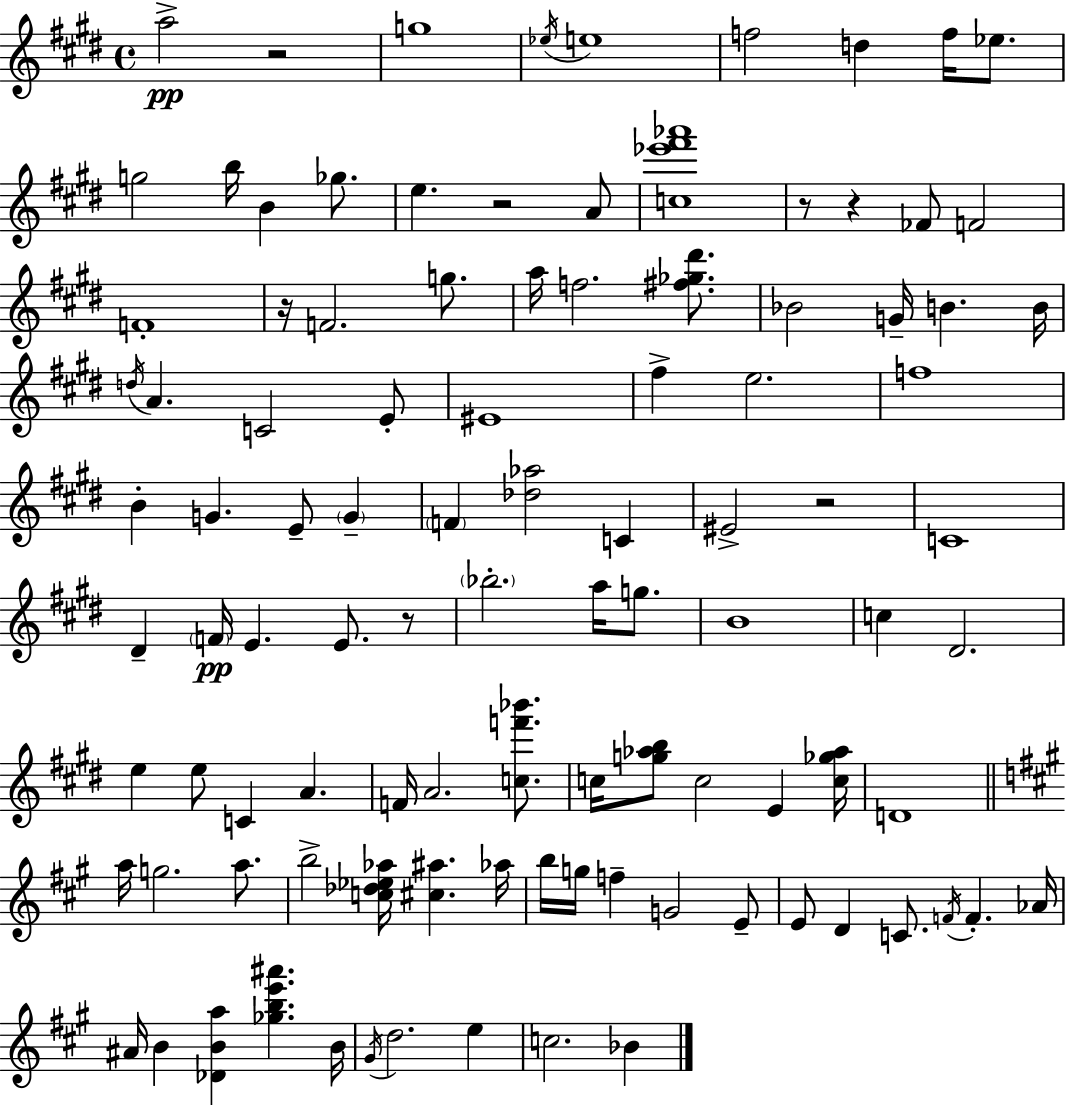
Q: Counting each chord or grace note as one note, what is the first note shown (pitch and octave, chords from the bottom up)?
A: A5